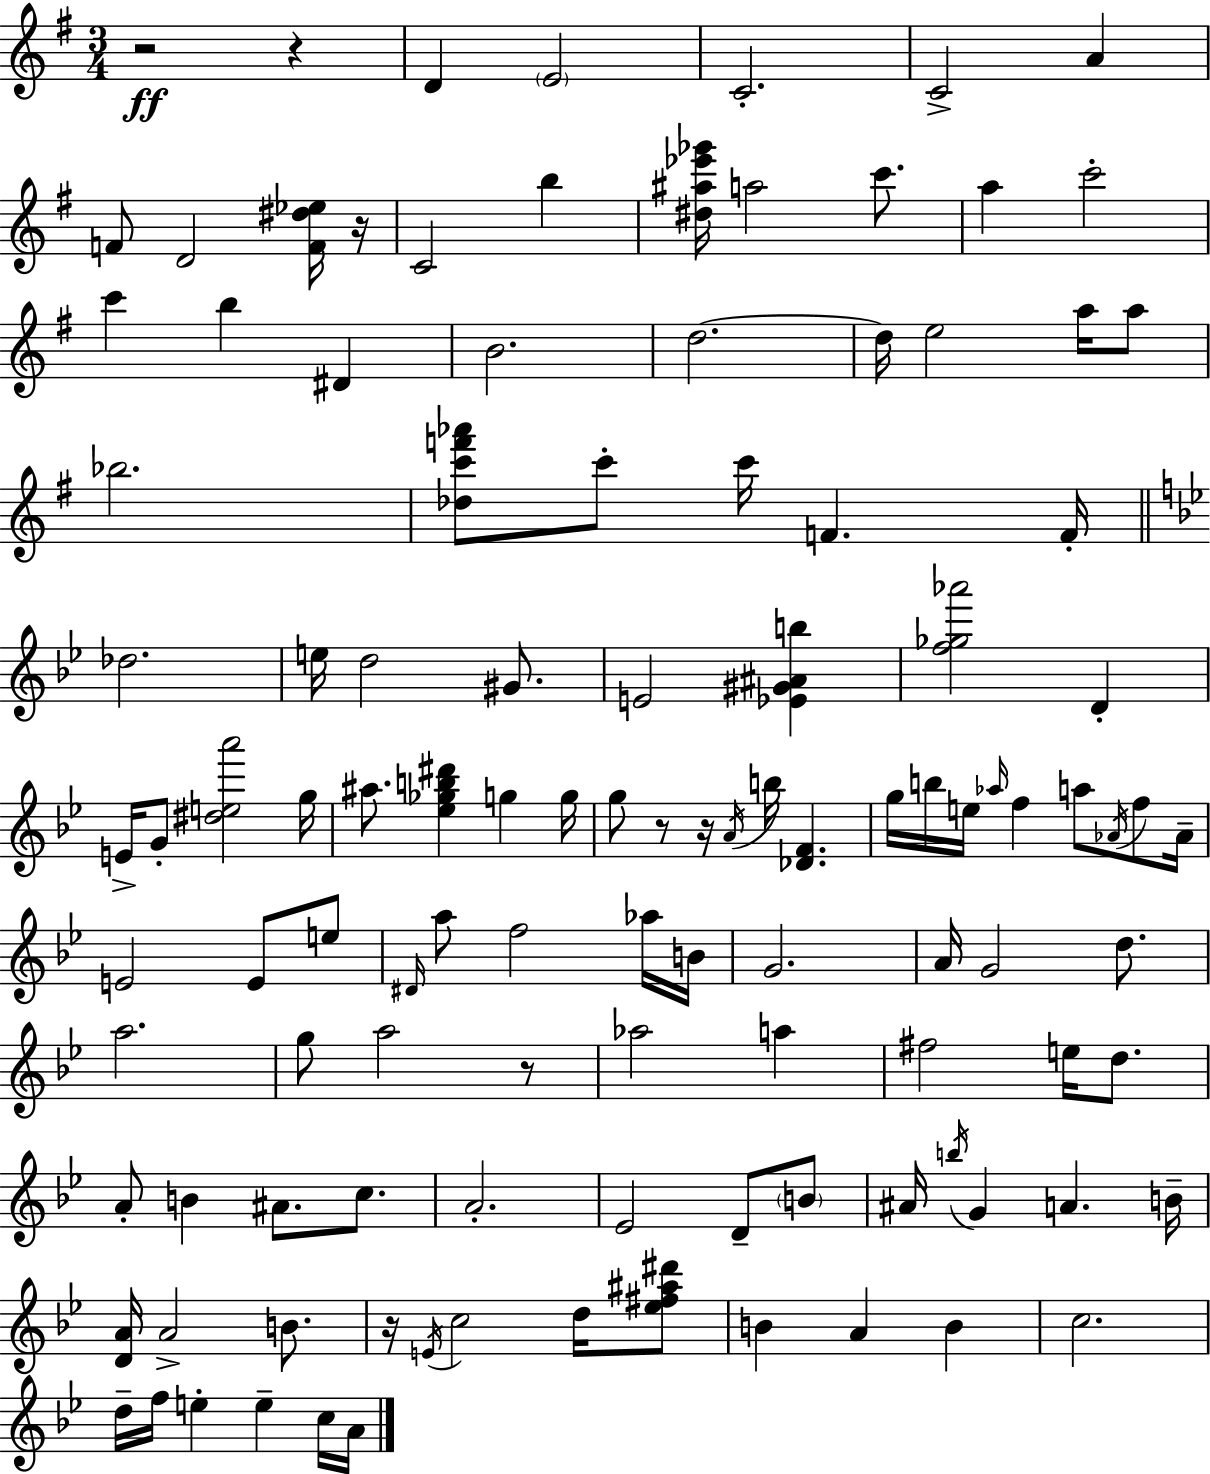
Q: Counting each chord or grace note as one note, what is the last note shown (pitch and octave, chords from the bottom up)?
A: A4